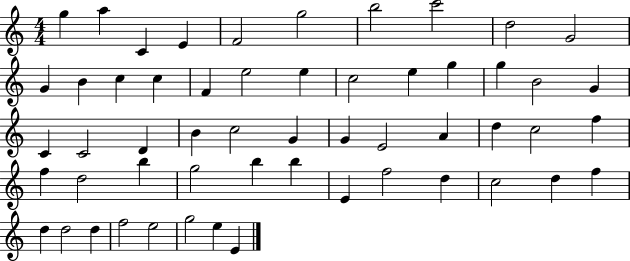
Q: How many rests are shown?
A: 0